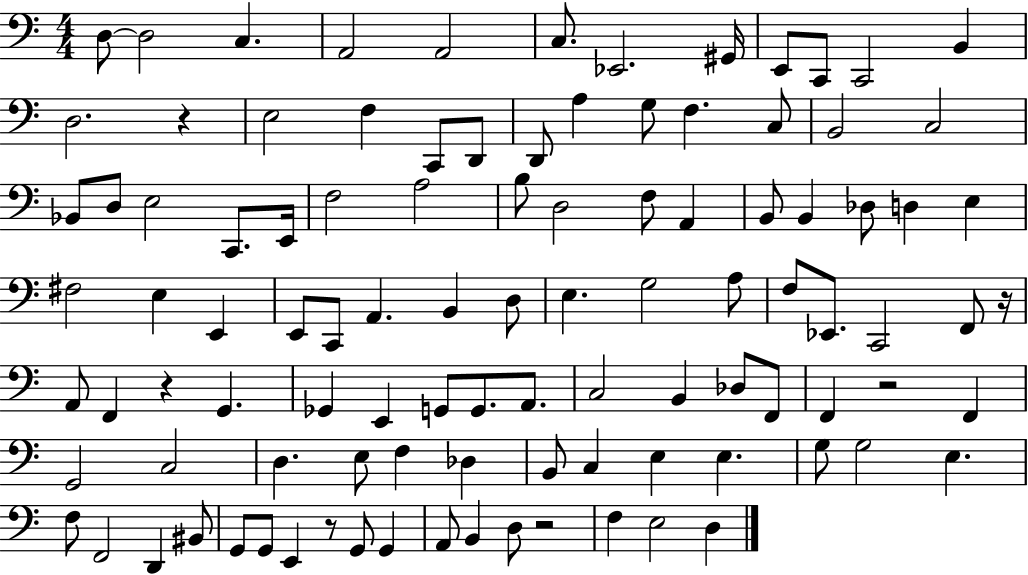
D3/e D3/h C3/q. A2/h A2/h C3/e. Eb2/h. G#2/s E2/e C2/e C2/h B2/q D3/h. R/q E3/h F3/q C2/e D2/e D2/e A3/q G3/e F3/q. C3/e B2/h C3/h Bb2/e D3/e E3/h C2/e. E2/s F3/h A3/h B3/e D3/h F3/e A2/q B2/e B2/q Db3/e D3/q E3/q F#3/h E3/q E2/q E2/e C2/e A2/q. B2/q D3/e E3/q. G3/h A3/e F3/e Eb2/e. C2/h F2/e R/s A2/e F2/q R/q G2/q. Gb2/q E2/q G2/e G2/e. A2/e. C3/h B2/q Db3/e F2/e F2/q R/h F2/q G2/h C3/h D3/q. E3/e F3/q Db3/q B2/e C3/q E3/q E3/q. G3/e G3/h E3/q. F3/e F2/h D2/q B#2/e G2/e G2/e E2/q R/e G2/e G2/q A2/e B2/q D3/e R/h F3/q E3/h D3/q